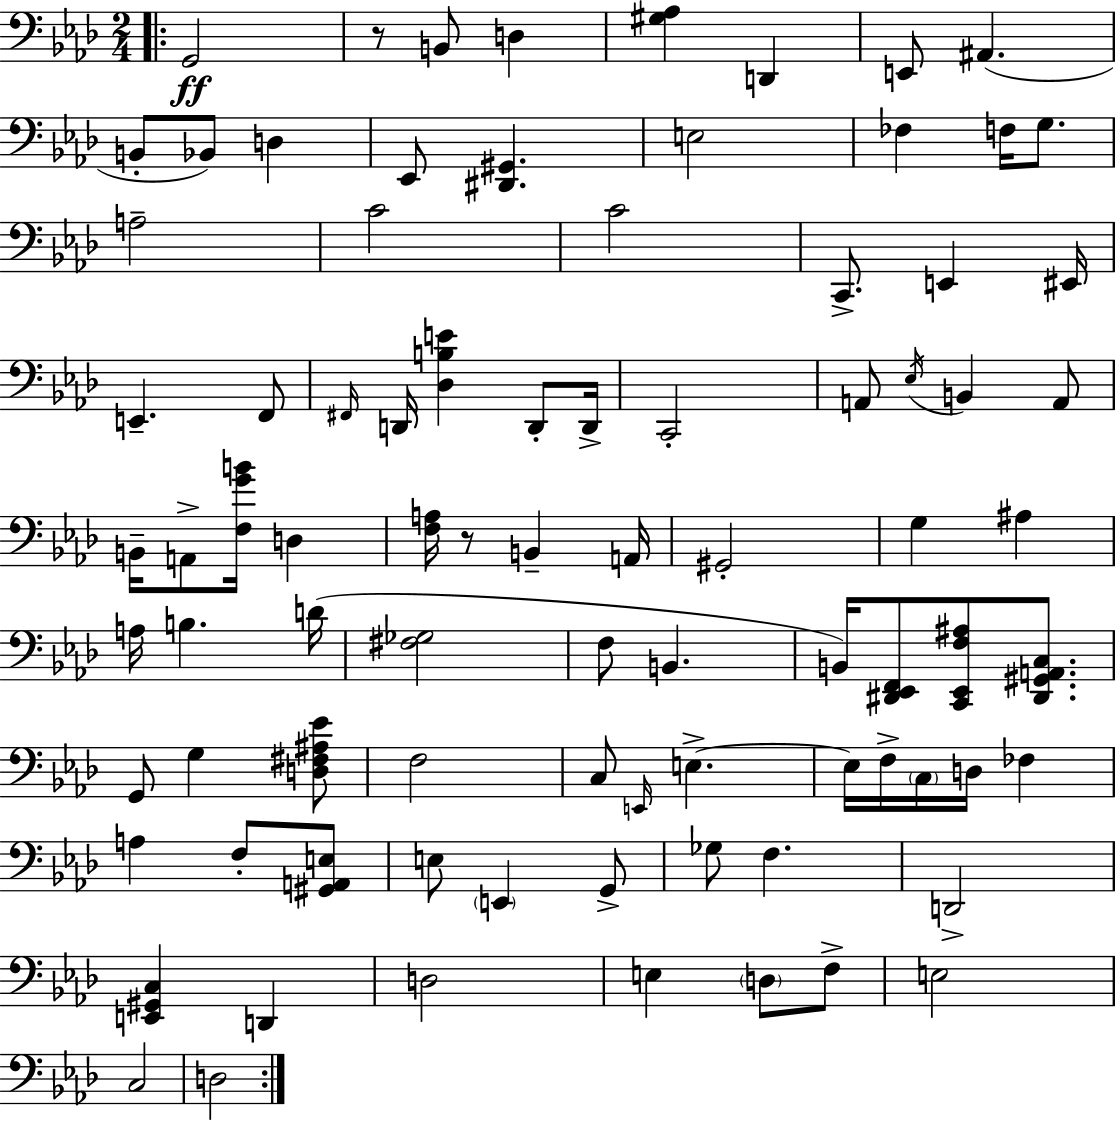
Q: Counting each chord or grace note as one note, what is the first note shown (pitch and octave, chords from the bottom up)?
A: G2